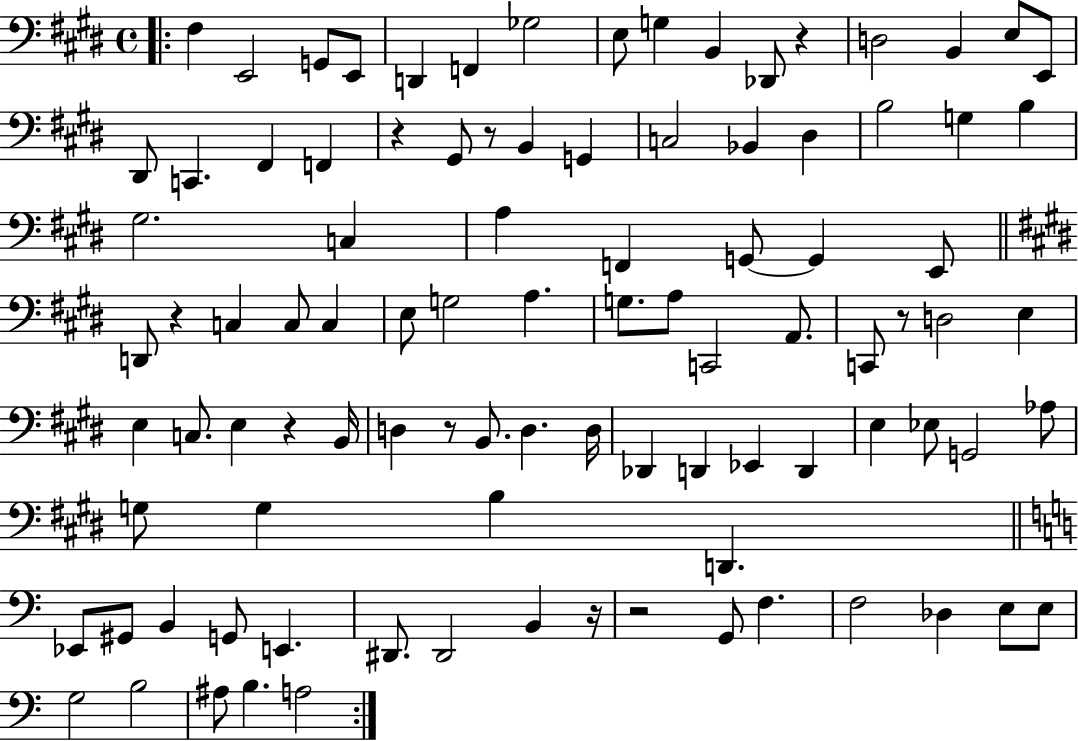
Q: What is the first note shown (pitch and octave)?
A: F#3